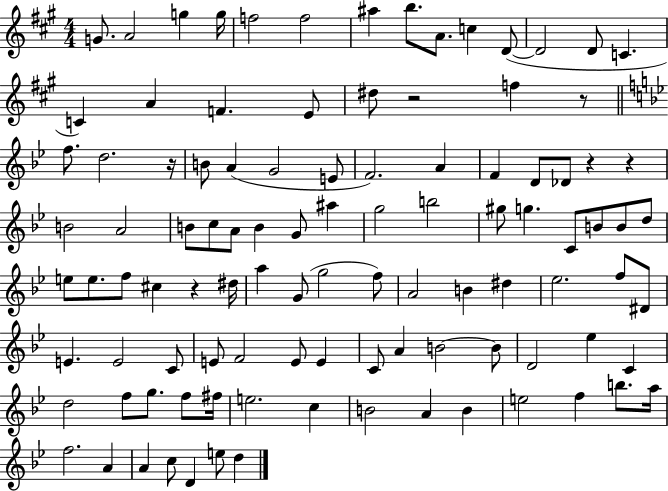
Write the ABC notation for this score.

X:1
T:
M:4/4
L:1/8
K:A
=G3/2 A4 =g2 =g/2 | =f4 =f4 | ^a2 b3/2 =A3/2 =c2 (D- | D4 D =C3 |
=C2) A2 =F3 E | ^d z4 =f2 z ||
K:Gm
f3/2 d6 z/2 | =B (A2 G4 =E | F6) A2 | F2 D _D z2 z2 |
=B4 A4 | =B c A =B2 G ^a2 | g4 =b4 | ^g =g3 C =B =B d |
=e =e3/2 f ^c2 z2 ^d/2 | a2 (G g4 f) | A4 =B2 ^d2 | e6 f ^D |
=E3 =E4 C | =E F4 =E =E2 | C A2 =B4- =B | D4 e2 C2 |
d4 f g3/2 f ^f/2 | =e6 c2 | =B4 A2 =B2 | =e4 f2 =b3/2 a/2 |
f6 A2 | A2 c D2 =e d2 |]